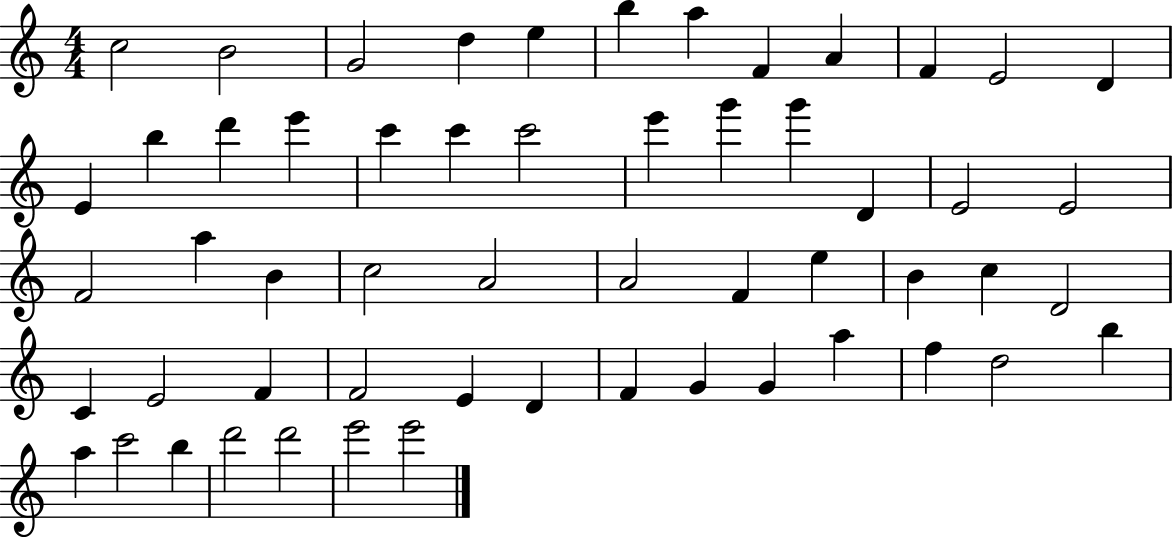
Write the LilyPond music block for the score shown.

{
  \clef treble
  \numericTimeSignature
  \time 4/4
  \key c \major
  c''2 b'2 | g'2 d''4 e''4 | b''4 a''4 f'4 a'4 | f'4 e'2 d'4 | \break e'4 b''4 d'''4 e'''4 | c'''4 c'''4 c'''2 | e'''4 g'''4 g'''4 d'4 | e'2 e'2 | \break f'2 a''4 b'4 | c''2 a'2 | a'2 f'4 e''4 | b'4 c''4 d'2 | \break c'4 e'2 f'4 | f'2 e'4 d'4 | f'4 g'4 g'4 a''4 | f''4 d''2 b''4 | \break a''4 c'''2 b''4 | d'''2 d'''2 | e'''2 e'''2 | \bar "|."
}